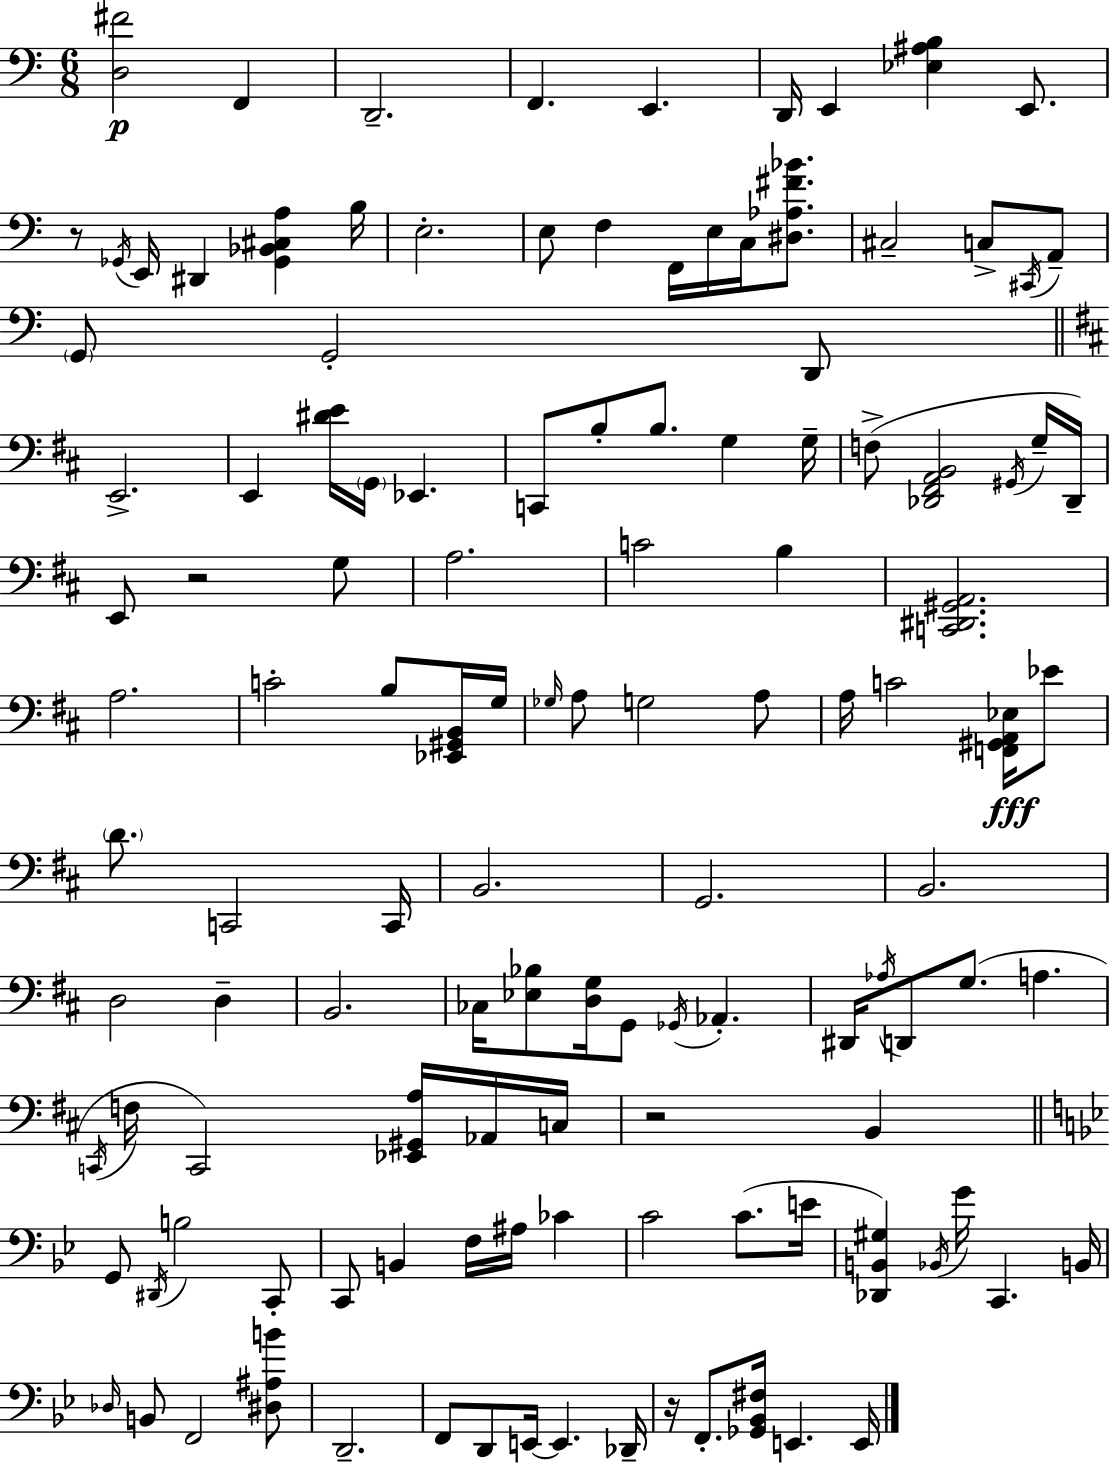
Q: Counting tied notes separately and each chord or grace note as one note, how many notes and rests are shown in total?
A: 124